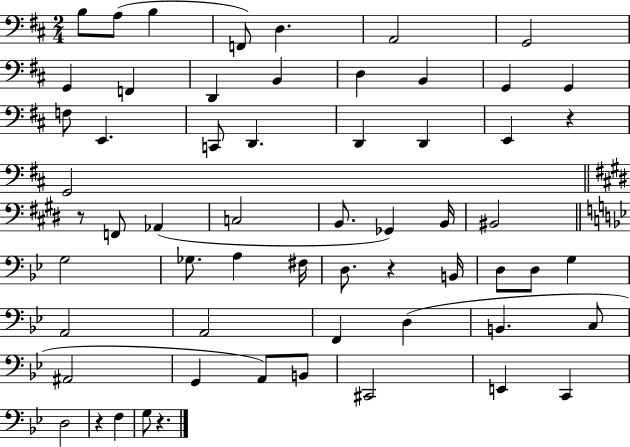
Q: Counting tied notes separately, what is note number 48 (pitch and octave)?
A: A2